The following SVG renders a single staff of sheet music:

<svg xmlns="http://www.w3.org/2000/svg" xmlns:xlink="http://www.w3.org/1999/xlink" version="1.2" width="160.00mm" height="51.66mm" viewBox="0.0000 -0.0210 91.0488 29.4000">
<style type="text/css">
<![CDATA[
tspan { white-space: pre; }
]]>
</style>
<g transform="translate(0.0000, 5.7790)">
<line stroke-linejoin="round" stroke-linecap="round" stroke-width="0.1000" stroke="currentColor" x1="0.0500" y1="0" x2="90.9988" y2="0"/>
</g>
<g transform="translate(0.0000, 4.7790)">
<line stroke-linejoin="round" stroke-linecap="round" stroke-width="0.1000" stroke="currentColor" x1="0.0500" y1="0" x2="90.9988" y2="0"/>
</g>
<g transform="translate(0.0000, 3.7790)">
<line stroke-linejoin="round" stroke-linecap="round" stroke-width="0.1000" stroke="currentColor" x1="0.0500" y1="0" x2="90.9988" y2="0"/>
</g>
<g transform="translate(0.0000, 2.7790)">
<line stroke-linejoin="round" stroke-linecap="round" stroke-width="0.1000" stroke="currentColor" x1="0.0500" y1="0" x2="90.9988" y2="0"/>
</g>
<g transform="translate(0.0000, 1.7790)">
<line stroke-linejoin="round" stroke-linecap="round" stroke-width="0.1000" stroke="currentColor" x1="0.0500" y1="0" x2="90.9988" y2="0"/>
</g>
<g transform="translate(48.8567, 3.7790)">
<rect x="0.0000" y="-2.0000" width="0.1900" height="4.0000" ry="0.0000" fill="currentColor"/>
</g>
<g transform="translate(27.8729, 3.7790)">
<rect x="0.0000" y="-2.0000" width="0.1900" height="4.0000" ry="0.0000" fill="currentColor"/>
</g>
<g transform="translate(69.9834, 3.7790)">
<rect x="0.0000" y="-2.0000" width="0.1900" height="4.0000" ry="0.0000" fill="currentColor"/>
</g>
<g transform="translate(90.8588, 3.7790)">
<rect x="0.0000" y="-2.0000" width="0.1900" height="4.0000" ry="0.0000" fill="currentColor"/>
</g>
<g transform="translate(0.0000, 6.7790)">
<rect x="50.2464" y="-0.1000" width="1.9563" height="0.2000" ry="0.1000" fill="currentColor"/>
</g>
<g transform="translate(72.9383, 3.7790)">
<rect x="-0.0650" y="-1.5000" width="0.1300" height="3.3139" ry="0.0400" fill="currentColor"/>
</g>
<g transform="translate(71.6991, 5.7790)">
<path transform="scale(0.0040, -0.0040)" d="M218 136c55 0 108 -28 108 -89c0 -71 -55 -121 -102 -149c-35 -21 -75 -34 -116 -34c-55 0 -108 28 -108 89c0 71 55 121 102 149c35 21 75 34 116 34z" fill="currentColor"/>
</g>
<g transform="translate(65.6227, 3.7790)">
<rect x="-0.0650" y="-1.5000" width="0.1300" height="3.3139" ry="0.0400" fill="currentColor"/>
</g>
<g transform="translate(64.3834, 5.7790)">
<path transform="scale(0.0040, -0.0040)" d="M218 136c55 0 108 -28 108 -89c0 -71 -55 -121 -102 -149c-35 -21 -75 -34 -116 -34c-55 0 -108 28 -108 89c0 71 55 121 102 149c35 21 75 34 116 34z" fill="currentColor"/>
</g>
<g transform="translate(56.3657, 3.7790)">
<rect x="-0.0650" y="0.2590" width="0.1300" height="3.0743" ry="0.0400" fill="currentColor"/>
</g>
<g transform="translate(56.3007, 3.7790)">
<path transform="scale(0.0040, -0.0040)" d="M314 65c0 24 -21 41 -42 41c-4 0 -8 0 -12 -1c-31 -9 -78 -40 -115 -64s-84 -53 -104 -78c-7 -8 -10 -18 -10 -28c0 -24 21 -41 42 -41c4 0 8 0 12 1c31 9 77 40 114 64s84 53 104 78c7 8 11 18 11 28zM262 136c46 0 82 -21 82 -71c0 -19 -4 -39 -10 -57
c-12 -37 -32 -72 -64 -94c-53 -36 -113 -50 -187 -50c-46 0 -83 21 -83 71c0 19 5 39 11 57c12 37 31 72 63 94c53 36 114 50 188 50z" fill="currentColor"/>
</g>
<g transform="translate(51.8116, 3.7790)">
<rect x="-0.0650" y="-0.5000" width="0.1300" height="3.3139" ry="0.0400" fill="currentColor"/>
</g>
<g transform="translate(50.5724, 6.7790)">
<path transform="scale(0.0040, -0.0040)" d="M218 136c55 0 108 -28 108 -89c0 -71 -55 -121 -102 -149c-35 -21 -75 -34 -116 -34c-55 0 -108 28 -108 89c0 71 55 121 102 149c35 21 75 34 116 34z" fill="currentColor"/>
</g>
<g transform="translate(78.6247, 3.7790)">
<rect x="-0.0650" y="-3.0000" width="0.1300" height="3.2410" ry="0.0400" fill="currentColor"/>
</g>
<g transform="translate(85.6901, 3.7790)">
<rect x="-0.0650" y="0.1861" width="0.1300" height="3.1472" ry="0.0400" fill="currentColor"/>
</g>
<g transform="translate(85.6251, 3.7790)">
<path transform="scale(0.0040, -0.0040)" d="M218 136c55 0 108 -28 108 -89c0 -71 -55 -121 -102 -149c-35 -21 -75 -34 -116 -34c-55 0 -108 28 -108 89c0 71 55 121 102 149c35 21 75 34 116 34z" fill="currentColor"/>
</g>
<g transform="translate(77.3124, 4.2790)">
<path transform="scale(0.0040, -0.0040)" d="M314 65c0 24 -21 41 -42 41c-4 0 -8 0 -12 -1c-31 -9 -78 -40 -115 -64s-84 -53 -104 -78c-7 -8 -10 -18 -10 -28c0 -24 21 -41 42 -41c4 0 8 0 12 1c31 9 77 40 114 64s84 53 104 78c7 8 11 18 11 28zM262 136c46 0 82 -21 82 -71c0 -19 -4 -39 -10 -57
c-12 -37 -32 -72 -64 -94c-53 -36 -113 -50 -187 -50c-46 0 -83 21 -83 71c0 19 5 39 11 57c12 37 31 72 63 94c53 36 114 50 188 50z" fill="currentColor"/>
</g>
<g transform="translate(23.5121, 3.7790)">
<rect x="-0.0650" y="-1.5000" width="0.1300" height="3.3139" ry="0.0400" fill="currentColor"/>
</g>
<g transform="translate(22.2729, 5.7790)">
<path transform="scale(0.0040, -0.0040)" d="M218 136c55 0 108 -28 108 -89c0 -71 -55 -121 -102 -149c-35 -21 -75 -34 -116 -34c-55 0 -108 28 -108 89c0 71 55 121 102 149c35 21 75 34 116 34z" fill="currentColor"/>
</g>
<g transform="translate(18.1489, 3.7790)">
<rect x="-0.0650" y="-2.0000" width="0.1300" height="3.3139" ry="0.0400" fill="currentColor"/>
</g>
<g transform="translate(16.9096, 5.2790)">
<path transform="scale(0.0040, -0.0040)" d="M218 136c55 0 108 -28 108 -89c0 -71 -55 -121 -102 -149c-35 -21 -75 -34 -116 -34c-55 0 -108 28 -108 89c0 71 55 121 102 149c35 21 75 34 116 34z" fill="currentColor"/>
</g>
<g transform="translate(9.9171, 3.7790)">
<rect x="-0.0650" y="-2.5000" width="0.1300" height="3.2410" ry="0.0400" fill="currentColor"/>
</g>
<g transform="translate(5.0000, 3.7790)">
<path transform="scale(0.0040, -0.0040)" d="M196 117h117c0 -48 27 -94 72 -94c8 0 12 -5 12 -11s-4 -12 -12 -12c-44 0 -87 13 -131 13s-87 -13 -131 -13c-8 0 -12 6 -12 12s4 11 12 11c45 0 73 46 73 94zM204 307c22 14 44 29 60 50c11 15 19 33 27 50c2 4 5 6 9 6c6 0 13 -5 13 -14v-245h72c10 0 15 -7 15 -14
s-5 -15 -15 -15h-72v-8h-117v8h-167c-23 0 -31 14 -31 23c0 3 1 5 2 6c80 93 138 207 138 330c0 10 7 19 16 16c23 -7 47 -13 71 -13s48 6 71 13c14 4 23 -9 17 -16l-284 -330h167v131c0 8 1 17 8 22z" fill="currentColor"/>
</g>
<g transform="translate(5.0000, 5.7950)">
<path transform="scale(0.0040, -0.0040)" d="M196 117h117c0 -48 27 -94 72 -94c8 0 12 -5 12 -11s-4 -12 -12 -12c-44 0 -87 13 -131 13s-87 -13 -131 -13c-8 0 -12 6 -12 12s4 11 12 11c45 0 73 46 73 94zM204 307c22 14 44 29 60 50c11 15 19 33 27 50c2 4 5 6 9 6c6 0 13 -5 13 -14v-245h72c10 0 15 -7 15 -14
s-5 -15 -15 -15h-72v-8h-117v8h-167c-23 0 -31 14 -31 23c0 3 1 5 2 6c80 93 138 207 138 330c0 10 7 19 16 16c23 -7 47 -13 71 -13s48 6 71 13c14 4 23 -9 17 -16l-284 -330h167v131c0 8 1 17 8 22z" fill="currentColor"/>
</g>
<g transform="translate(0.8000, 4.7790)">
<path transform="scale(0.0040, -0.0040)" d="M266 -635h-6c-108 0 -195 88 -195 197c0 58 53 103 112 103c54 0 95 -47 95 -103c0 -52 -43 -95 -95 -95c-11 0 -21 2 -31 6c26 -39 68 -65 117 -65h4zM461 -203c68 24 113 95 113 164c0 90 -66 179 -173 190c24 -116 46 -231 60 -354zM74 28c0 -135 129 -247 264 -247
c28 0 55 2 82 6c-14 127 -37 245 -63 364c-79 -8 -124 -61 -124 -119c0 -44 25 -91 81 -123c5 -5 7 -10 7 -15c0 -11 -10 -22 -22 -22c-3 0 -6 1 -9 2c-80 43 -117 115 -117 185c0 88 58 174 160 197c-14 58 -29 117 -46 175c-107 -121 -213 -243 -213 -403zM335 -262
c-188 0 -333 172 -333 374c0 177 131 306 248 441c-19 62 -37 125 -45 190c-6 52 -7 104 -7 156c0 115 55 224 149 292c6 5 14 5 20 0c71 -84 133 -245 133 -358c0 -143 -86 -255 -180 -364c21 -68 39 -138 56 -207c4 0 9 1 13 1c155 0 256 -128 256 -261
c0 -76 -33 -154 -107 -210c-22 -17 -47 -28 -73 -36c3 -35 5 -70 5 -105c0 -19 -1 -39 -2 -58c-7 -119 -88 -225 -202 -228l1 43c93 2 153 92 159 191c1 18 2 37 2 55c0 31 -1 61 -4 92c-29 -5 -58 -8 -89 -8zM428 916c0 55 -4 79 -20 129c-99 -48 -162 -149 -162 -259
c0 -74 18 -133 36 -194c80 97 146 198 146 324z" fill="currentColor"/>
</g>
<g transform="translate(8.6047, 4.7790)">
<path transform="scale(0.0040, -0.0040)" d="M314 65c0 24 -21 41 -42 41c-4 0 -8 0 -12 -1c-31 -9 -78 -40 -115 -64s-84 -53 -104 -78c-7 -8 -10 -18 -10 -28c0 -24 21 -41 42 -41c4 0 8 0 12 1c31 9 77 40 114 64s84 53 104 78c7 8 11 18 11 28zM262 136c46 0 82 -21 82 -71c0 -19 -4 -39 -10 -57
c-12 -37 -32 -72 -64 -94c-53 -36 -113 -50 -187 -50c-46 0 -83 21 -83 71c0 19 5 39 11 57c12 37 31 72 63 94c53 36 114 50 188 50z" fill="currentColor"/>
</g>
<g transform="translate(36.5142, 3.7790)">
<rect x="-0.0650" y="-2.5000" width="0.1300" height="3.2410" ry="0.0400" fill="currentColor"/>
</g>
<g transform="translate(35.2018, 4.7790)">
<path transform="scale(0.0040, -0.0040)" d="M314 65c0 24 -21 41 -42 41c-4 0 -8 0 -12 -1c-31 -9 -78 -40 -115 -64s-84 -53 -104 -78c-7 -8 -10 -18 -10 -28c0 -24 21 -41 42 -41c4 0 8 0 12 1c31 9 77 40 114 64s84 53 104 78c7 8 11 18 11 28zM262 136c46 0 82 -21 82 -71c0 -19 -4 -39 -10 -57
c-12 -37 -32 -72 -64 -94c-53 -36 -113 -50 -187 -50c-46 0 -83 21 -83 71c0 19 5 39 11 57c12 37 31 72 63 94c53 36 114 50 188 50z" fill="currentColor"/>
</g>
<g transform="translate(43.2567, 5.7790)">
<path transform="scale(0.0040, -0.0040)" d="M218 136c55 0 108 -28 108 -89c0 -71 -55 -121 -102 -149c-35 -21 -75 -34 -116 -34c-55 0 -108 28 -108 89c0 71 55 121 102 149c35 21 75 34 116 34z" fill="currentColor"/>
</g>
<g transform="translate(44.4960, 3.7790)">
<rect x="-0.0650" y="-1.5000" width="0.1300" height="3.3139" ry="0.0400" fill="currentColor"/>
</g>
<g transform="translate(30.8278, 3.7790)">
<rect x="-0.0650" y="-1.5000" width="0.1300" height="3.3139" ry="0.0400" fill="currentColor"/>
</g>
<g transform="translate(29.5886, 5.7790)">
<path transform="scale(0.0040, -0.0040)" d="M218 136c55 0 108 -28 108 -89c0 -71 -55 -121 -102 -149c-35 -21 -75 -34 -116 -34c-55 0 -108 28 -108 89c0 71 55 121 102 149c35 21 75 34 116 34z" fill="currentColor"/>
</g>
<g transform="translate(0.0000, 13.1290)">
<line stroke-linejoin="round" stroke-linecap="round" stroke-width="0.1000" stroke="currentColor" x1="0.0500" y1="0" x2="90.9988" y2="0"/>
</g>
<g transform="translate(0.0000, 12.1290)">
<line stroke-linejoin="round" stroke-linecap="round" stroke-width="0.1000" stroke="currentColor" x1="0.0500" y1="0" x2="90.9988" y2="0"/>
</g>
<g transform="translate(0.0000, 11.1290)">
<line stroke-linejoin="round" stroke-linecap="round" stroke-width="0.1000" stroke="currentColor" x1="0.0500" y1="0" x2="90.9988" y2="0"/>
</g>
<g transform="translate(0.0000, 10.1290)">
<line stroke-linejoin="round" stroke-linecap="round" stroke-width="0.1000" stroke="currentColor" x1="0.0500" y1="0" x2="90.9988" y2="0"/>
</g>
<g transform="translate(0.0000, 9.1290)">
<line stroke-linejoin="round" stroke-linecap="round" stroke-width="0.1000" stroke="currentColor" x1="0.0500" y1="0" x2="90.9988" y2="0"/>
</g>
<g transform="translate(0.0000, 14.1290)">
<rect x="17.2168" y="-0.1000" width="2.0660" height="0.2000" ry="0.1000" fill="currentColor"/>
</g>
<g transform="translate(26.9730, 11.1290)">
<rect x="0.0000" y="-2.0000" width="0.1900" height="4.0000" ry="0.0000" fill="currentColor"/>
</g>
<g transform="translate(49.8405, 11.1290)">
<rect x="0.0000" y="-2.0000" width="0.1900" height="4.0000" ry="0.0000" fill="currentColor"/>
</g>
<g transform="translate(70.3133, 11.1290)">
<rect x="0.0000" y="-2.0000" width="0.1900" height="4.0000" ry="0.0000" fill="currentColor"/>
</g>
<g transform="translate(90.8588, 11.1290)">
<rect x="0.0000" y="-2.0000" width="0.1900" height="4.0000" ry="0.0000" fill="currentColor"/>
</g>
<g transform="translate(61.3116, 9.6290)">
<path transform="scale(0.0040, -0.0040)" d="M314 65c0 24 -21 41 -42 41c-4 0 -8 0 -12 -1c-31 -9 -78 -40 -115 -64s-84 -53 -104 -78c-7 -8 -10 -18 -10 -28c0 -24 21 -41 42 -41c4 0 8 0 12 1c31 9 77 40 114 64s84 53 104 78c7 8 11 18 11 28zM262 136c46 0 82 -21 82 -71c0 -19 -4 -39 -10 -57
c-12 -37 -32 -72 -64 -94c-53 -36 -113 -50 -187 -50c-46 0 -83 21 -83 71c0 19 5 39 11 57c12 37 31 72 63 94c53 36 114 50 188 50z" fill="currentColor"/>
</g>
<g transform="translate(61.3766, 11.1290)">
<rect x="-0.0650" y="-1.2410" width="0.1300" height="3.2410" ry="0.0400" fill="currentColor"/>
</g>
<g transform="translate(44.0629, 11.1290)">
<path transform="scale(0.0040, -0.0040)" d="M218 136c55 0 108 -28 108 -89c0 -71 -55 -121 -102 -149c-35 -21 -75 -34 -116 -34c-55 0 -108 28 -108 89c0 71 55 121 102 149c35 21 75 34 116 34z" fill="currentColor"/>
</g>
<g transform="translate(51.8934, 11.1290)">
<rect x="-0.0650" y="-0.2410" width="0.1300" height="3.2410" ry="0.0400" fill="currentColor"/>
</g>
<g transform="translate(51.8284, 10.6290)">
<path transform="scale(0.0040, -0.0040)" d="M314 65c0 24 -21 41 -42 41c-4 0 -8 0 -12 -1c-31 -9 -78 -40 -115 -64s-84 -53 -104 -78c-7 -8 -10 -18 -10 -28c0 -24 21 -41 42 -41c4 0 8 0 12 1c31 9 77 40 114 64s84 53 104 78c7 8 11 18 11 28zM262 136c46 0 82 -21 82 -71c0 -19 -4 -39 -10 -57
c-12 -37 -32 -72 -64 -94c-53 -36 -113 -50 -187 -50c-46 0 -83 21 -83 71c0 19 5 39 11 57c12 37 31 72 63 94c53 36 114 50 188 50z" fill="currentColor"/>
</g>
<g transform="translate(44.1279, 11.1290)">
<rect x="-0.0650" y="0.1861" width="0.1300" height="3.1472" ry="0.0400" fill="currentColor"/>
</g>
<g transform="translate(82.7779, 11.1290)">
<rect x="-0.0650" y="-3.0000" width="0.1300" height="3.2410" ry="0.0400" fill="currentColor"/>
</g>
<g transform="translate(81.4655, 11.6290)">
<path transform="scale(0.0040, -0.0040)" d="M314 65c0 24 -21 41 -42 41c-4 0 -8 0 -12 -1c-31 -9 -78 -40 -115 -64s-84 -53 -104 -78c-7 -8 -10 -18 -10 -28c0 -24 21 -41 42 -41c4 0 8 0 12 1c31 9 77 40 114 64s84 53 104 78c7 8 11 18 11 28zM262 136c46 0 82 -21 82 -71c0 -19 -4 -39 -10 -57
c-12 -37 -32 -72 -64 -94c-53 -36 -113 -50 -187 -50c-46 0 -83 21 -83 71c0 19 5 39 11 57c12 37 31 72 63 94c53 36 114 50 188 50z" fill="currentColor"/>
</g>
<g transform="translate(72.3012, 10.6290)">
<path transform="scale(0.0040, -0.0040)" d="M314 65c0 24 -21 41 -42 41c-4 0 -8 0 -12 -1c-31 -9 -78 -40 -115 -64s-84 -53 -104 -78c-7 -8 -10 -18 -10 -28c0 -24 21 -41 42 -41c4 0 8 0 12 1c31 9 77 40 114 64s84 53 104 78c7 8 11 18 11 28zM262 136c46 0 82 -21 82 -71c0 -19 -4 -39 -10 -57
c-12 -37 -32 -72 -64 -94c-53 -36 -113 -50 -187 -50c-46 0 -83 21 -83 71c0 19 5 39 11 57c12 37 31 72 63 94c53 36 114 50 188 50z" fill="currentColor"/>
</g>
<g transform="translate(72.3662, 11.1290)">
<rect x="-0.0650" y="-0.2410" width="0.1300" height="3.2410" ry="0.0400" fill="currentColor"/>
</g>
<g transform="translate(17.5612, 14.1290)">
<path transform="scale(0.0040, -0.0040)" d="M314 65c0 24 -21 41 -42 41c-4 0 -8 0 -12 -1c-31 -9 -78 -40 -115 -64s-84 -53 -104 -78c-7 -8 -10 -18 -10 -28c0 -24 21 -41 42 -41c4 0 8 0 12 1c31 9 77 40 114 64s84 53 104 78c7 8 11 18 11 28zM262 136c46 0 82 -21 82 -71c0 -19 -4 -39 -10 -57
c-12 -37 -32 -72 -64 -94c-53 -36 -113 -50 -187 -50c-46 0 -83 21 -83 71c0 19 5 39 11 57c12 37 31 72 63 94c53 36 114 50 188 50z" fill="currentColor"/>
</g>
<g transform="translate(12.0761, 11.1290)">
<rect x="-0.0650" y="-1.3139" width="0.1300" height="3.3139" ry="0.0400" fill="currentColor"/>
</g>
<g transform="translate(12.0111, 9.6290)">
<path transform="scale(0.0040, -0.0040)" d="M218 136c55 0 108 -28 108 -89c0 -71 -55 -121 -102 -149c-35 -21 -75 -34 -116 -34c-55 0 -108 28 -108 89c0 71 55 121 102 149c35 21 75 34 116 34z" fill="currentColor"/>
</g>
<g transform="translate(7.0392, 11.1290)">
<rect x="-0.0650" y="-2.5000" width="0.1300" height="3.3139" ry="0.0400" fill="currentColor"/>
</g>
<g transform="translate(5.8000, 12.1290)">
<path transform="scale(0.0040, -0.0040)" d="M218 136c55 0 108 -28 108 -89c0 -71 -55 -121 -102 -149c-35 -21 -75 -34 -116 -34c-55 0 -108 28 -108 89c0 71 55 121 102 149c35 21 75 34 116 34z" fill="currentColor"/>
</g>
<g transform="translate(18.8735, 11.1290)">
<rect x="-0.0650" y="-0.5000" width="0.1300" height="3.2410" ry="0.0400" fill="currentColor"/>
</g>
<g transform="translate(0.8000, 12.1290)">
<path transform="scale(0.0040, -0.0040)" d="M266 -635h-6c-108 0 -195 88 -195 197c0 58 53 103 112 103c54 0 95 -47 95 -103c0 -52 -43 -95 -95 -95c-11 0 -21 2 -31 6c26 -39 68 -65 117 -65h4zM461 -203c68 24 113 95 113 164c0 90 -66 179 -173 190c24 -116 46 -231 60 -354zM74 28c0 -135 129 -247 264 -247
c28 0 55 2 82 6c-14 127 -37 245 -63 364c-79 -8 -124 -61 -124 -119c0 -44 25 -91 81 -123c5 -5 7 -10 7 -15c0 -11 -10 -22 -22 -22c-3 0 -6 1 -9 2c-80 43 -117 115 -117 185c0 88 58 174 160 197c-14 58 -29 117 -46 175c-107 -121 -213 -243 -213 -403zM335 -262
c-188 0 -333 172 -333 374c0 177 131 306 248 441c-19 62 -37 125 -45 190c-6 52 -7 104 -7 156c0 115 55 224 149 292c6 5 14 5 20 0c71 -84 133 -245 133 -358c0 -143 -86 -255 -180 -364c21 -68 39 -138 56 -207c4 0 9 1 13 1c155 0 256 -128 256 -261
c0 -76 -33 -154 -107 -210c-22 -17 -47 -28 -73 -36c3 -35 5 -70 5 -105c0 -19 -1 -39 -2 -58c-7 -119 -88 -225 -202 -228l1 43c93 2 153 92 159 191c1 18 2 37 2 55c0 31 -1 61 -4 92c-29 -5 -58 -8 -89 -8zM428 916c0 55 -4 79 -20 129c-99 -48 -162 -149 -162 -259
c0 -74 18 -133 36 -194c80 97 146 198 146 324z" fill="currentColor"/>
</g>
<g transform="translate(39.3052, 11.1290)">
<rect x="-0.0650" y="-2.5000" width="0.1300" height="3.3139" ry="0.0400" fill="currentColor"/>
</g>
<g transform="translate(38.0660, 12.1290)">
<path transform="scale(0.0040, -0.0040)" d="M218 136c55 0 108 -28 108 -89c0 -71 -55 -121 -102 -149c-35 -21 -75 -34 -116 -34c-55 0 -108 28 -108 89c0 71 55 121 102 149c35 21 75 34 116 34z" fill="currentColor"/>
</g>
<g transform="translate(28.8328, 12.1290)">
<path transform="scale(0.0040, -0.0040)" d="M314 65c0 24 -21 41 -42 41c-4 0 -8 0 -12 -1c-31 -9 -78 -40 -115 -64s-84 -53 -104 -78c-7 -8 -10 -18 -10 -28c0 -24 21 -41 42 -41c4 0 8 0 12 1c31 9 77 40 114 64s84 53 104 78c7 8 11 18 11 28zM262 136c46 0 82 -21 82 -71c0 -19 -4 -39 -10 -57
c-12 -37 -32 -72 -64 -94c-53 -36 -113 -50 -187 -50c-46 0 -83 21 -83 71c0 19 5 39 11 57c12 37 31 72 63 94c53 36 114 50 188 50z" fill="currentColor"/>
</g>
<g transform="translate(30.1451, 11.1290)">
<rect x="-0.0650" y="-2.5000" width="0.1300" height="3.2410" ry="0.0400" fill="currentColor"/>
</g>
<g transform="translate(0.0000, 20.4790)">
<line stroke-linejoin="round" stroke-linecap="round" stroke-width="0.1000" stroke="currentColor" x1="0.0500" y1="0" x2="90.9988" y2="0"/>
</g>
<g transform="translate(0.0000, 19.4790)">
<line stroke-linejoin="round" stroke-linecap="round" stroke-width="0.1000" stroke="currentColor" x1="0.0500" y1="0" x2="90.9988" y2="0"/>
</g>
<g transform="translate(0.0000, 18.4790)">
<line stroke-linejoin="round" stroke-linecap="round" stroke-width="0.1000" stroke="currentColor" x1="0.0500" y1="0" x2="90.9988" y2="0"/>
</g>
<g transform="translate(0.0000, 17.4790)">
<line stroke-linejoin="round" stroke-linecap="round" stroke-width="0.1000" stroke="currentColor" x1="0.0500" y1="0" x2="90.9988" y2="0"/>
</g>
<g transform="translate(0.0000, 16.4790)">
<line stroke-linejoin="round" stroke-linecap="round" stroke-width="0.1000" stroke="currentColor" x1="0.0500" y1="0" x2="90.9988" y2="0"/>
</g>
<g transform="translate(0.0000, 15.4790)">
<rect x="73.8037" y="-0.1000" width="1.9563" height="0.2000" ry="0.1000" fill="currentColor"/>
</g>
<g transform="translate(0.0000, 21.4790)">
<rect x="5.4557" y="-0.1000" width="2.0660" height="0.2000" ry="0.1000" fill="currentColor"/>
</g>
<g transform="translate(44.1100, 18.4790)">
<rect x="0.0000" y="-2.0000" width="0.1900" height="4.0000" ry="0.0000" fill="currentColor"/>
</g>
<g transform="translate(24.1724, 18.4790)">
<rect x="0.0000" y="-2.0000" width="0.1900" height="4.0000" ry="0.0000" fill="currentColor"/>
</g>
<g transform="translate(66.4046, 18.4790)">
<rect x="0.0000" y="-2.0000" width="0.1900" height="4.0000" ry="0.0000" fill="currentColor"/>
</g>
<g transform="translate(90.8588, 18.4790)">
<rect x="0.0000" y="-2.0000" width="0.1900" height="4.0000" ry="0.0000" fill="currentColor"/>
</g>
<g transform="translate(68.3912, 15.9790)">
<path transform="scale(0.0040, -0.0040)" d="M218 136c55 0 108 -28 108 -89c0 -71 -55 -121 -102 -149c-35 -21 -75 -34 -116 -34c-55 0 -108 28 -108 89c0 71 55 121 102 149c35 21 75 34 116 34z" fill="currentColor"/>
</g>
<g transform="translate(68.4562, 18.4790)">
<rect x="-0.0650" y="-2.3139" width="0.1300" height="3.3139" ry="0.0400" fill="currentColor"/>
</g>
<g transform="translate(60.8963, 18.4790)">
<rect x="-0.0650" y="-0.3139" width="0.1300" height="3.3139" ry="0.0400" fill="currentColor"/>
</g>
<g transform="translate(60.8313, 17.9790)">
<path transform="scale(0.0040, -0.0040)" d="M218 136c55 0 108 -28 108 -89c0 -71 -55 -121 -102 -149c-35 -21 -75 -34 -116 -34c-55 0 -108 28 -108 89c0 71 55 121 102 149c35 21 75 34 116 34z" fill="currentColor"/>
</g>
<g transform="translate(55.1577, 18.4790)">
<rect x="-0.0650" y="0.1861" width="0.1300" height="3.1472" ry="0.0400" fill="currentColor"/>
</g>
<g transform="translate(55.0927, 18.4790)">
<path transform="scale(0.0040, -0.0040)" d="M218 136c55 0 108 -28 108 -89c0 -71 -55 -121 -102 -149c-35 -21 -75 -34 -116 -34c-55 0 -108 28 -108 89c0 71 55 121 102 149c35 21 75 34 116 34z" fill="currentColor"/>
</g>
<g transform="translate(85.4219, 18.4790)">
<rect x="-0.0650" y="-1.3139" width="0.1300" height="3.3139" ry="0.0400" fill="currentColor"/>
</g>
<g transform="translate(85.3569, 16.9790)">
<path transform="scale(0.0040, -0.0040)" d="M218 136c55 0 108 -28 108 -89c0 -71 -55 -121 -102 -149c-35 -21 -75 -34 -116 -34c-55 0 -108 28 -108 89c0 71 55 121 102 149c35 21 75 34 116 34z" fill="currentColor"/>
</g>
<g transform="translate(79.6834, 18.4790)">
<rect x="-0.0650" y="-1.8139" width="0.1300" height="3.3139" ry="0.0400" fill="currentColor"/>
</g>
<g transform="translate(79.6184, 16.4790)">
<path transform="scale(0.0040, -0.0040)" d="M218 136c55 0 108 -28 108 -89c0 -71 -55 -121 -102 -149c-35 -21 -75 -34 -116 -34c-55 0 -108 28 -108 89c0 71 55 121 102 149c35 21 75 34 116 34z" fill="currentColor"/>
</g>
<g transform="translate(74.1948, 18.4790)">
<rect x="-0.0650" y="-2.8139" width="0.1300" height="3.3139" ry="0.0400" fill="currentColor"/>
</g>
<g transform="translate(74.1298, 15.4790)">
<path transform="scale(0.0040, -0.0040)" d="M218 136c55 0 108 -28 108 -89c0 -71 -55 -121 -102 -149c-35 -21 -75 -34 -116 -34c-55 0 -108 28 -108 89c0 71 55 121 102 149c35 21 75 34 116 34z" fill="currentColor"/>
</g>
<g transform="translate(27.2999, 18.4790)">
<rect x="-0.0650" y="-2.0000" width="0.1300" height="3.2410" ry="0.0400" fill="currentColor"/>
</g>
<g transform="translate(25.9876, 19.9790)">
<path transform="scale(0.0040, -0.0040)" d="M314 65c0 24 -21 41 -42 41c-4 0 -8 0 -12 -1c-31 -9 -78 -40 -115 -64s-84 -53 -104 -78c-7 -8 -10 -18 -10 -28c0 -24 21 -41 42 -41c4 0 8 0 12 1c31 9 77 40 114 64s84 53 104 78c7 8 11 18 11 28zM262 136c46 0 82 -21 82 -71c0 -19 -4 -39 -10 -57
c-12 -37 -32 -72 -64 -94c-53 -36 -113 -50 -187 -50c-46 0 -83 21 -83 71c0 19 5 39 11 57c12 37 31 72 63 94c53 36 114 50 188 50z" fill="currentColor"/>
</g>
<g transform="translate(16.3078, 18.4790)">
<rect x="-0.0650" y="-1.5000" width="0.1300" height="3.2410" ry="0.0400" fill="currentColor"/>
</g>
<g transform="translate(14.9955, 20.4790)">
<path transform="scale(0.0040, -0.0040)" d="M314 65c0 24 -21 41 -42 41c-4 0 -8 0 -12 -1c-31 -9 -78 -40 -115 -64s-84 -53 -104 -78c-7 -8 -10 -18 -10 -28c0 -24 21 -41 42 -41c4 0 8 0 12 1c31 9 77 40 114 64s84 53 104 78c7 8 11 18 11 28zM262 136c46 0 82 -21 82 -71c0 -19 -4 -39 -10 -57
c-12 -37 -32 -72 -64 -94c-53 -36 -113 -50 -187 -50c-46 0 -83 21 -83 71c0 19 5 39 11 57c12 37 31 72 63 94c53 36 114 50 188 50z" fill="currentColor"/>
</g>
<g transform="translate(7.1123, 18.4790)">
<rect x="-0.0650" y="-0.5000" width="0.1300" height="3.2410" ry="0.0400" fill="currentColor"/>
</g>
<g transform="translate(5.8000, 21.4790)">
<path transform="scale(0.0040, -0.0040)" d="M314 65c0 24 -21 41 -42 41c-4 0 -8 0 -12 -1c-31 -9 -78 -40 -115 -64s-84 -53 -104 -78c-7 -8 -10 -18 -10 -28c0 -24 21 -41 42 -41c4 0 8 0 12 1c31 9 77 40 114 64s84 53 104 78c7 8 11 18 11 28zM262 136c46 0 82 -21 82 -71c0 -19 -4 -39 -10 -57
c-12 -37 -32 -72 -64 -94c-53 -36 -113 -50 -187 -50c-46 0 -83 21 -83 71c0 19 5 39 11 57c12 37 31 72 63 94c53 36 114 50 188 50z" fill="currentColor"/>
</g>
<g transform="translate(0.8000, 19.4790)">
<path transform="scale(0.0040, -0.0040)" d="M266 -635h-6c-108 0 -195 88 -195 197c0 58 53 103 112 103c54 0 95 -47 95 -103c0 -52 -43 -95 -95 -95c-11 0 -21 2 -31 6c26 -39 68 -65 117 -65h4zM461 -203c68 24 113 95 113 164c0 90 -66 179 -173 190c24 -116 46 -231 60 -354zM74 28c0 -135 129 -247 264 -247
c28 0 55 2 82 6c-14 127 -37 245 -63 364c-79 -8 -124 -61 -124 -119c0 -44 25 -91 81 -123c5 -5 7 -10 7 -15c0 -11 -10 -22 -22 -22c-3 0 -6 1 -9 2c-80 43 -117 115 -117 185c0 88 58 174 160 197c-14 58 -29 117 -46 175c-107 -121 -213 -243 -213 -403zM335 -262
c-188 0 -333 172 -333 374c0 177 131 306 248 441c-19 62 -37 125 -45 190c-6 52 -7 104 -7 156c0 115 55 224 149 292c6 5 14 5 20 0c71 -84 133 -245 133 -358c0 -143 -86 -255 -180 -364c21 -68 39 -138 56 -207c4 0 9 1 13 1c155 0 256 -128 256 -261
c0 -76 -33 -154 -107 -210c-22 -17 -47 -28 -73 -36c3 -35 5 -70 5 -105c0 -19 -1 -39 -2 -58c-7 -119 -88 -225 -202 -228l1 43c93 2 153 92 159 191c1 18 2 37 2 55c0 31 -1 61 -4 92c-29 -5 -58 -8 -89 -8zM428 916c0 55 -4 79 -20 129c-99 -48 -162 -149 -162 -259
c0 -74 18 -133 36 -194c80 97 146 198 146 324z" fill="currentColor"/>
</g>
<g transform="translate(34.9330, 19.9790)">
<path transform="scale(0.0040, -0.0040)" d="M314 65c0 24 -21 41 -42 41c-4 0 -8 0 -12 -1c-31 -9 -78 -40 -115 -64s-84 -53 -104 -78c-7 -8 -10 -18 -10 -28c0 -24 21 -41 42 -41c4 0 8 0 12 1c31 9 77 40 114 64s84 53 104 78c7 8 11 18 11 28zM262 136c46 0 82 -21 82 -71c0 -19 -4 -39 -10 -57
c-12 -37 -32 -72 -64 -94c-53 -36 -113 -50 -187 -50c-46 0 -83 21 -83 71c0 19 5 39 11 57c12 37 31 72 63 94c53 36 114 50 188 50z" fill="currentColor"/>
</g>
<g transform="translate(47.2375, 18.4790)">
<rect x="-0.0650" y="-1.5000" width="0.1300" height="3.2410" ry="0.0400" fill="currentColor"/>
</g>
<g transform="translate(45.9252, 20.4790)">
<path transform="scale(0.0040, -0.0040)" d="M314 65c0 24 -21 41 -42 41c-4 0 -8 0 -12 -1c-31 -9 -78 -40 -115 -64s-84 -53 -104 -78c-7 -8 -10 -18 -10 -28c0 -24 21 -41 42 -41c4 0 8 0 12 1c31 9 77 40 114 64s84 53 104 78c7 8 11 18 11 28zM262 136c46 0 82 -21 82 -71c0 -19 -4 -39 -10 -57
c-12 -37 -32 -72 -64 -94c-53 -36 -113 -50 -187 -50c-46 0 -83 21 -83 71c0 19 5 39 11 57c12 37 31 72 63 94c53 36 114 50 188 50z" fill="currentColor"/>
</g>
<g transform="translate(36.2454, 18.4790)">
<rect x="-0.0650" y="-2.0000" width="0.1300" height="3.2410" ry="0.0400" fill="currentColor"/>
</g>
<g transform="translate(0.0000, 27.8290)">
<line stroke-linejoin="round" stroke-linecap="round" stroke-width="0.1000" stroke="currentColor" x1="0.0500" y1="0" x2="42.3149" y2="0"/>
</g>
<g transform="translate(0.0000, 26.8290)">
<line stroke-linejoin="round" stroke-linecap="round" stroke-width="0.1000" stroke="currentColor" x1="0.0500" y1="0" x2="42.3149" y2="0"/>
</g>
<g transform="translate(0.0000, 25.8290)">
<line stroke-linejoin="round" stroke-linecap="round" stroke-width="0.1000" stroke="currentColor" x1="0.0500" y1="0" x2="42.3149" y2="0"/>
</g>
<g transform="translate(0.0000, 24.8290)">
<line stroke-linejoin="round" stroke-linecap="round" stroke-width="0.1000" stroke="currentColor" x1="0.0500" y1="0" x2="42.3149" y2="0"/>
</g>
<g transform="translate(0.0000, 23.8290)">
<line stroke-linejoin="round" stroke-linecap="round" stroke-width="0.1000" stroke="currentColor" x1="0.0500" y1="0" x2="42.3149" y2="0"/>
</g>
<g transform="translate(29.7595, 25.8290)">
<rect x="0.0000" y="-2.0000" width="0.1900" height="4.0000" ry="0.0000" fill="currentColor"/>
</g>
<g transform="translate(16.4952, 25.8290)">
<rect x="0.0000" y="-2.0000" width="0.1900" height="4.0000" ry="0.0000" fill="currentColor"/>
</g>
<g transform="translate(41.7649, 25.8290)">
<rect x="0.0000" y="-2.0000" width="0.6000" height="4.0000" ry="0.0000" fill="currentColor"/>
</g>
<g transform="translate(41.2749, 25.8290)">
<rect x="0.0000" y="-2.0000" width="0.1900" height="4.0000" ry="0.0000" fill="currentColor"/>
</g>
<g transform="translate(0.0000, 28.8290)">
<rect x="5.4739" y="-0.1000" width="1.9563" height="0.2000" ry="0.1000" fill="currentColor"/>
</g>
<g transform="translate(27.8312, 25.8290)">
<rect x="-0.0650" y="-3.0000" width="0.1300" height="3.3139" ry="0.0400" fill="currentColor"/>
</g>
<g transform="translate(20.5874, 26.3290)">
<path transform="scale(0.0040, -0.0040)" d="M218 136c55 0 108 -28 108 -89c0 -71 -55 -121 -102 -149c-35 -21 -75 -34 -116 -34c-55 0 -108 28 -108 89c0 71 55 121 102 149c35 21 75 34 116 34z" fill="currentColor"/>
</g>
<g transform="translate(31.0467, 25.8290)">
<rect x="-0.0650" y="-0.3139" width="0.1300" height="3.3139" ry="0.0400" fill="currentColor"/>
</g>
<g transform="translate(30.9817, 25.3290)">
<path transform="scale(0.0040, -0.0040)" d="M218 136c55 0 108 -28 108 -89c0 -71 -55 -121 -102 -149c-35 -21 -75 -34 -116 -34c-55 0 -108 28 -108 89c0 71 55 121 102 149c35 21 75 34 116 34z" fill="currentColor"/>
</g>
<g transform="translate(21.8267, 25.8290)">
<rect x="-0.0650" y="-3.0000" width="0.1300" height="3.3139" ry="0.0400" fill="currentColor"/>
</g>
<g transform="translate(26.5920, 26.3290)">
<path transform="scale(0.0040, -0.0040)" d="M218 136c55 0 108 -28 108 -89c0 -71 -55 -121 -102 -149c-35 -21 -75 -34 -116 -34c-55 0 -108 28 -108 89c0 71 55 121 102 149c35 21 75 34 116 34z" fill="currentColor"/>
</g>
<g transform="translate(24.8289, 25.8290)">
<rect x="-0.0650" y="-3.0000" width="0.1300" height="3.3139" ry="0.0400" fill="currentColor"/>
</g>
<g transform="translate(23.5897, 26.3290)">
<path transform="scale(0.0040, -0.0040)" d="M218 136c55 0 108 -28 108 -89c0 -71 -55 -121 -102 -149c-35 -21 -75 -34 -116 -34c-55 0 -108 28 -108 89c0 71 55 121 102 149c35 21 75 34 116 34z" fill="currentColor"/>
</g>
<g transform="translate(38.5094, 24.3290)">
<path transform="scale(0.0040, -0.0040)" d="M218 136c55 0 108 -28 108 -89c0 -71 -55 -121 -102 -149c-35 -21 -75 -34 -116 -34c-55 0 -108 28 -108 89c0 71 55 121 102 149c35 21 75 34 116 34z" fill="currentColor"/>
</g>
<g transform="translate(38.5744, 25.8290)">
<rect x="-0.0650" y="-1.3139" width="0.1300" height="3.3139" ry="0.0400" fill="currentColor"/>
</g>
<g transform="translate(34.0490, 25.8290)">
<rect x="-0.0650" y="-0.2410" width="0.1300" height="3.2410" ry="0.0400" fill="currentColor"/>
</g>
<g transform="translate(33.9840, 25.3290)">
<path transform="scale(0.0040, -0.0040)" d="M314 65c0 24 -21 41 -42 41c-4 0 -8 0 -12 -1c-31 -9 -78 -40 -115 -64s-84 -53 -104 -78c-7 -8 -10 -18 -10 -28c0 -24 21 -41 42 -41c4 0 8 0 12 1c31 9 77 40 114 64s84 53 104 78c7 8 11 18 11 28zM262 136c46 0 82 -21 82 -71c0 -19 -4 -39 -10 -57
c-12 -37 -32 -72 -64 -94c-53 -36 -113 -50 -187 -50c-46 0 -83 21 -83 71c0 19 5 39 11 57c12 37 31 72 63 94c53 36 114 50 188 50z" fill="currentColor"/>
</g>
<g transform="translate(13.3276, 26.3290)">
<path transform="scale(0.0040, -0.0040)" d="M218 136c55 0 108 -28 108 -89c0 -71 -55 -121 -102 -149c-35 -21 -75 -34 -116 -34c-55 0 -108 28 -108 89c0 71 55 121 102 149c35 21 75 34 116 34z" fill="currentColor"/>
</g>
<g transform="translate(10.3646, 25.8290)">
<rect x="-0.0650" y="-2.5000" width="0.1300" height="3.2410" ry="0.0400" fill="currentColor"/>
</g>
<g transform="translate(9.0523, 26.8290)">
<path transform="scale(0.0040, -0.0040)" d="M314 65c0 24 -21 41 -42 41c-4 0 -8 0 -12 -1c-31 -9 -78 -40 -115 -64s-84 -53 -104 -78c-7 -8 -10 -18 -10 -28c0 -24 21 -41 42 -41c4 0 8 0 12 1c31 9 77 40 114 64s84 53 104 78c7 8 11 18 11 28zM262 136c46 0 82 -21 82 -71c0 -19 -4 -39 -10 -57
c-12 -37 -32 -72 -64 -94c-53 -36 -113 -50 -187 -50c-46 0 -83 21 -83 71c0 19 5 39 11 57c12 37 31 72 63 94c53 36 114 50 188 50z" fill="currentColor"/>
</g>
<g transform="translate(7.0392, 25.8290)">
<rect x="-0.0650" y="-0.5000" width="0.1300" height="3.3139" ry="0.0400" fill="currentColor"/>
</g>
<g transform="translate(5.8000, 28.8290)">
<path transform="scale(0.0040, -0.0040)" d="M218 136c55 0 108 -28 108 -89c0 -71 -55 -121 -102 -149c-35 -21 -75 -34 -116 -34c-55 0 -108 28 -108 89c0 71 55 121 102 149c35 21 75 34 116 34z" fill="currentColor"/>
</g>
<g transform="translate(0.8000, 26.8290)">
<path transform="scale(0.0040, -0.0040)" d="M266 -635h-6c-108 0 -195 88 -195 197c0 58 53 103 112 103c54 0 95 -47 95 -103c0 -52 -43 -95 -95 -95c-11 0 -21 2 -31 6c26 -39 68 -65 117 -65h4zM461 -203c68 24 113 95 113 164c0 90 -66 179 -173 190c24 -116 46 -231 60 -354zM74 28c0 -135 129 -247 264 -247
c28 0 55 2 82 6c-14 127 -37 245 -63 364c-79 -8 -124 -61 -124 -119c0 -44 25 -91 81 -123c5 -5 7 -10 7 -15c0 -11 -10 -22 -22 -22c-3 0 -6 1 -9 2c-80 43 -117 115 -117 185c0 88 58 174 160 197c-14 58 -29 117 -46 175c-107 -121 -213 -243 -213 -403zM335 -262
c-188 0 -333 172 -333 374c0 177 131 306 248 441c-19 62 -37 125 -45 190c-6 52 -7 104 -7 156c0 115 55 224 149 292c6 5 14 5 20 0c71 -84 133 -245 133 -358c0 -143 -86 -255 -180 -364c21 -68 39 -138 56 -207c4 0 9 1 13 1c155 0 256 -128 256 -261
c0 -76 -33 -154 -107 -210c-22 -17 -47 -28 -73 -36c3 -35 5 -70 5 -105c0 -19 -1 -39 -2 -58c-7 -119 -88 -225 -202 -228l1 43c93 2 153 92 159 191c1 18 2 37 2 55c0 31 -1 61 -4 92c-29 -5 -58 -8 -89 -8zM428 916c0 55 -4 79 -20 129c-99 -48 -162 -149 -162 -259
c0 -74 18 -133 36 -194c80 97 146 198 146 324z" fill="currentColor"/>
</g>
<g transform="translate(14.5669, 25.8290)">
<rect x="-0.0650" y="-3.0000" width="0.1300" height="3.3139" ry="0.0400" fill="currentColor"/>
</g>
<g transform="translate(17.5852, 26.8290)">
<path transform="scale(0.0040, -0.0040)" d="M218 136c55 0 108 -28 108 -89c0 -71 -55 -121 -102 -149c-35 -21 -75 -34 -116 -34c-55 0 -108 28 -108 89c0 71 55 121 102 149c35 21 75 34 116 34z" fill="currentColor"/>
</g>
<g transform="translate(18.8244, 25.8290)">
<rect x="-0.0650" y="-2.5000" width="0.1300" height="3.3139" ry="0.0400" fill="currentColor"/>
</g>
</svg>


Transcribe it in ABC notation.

X:1
T:
M:4/4
L:1/8
K:C
G4 F2 E2 | E2 G4 E2 | C2 B4 E2 | E2 A4 B2 |
G2 e2 C4 | G4 G2 B2 | c4 e4 | c4 A4 |
C4 E4 | F4 F4 | E4 B2 c2 | g2 a2 f2 e2 |
C2 G4 A2 | G2 A2 A2 A2 | c2 c4 e2 |]